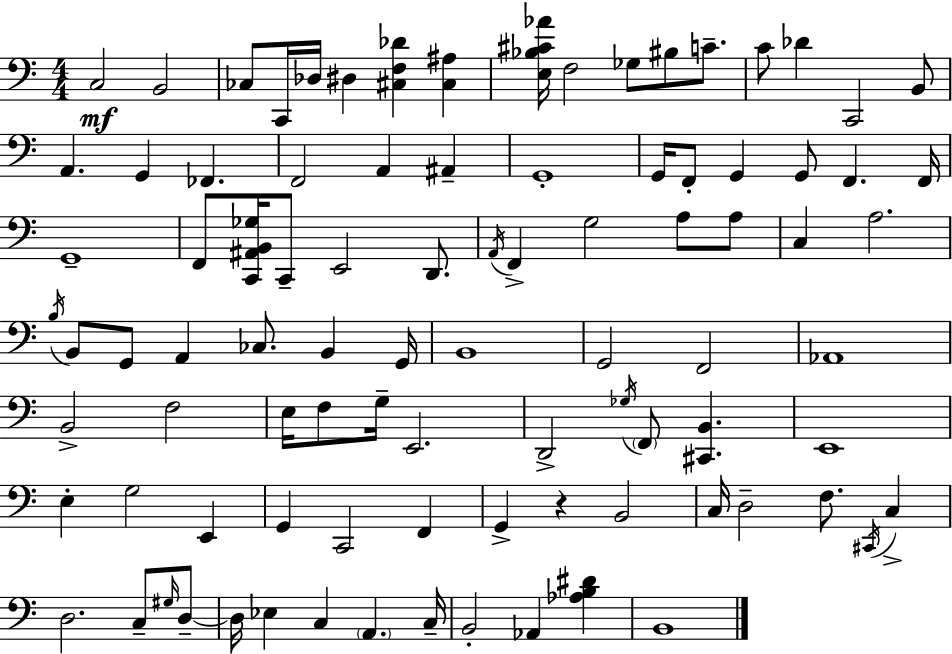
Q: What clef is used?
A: bass